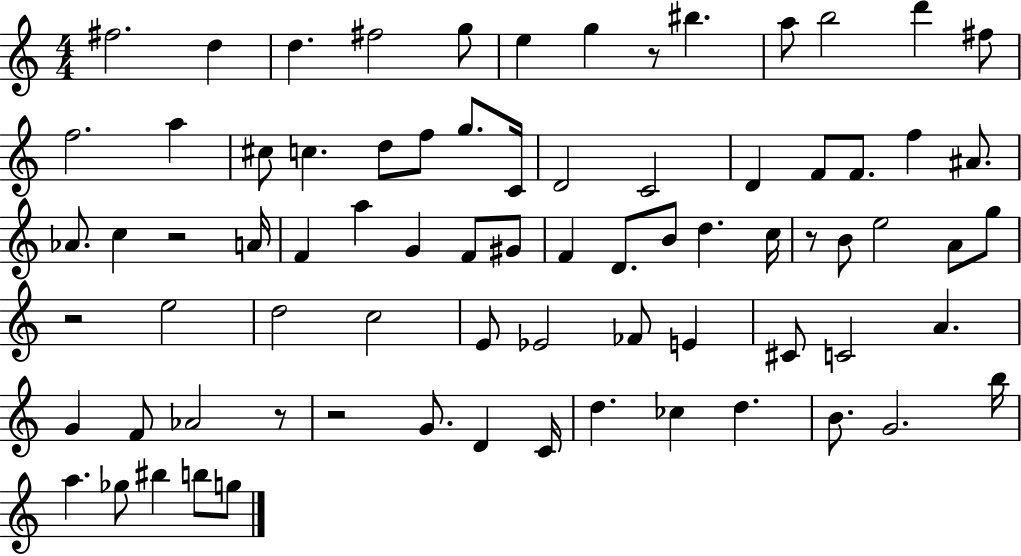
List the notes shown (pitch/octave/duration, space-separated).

F#5/h. D5/q D5/q. F#5/h G5/e E5/q G5/q R/e B#5/q. A5/e B5/h D6/q F#5/e F5/h. A5/q C#5/e C5/q. D5/e F5/e G5/e. C4/s D4/h C4/h D4/q F4/e F4/e. F5/q A#4/e. Ab4/e. C5/q R/h A4/s F4/q A5/q G4/q F4/e G#4/e F4/q D4/e. B4/e D5/q. C5/s R/e B4/e E5/h A4/e G5/e R/h E5/h D5/h C5/h E4/e Eb4/h Fb4/e E4/q C#4/e C4/h A4/q. G4/q F4/e Ab4/h R/e R/h G4/e. D4/q C4/s D5/q. Cb5/q D5/q. B4/e. G4/h. B5/s A5/q. Gb5/e B#5/q B5/e G5/e